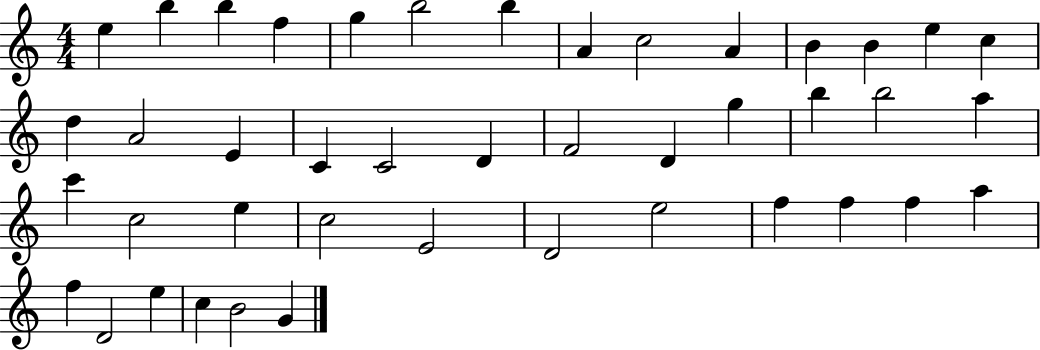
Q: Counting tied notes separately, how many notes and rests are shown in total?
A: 43